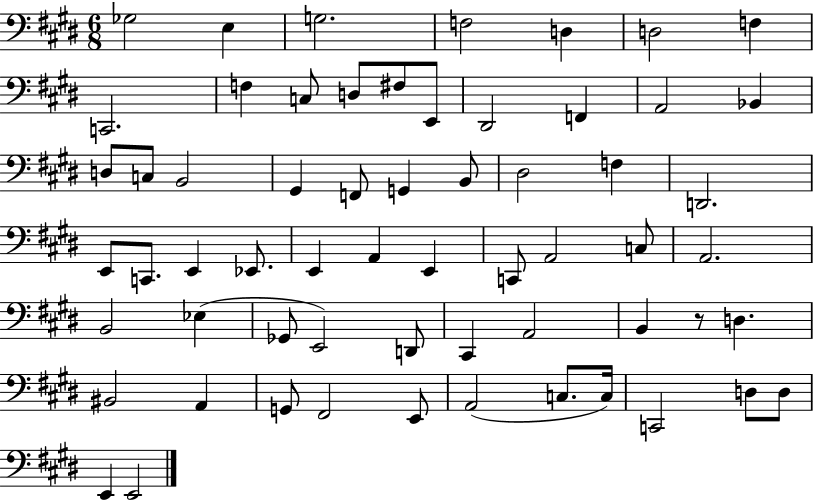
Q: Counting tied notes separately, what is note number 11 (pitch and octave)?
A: D3